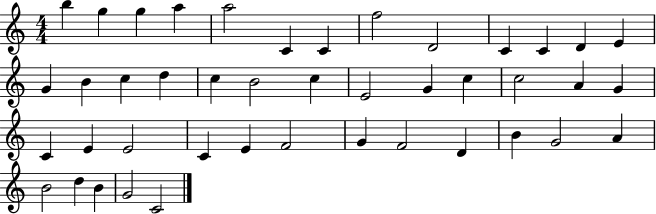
{
  \clef treble
  \numericTimeSignature
  \time 4/4
  \key c \major
  b''4 g''4 g''4 a''4 | a''2 c'4 c'4 | f''2 d'2 | c'4 c'4 d'4 e'4 | \break g'4 b'4 c''4 d''4 | c''4 b'2 c''4 | e'2 g'4 c''4 | c''2 a'4 g'4 | \break c'4 e'4 e'2 | c'4 e'4 f'2 | g'4 f'2 d'4 | b'4 g'2 a'4 | \break b'2 d''4 b'4 | g'2 c'2 | \bar "|."
}